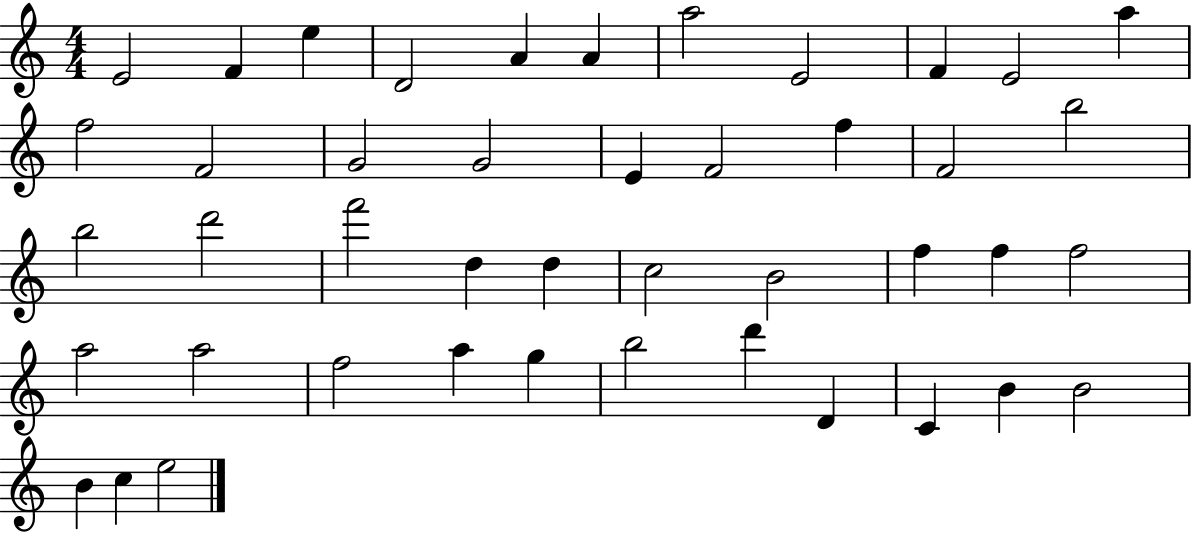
X:1
T:
M:4/4
L:1/8
K:C
E4 F2 e2 | D4 A2 A2 | a4 E4 | F2 E4 a2 |
f4 F4 | G4 G4 | E2 F4 f2 | F4 b4 |
b4 d'4 | f'4 d2 d2 | c4 B4 | f2 f2 f4 |
a4 a4 | f4 a2 g2 | b4 d'2 D2 | C2 B2 B4 |
B2 c2 e4 |]